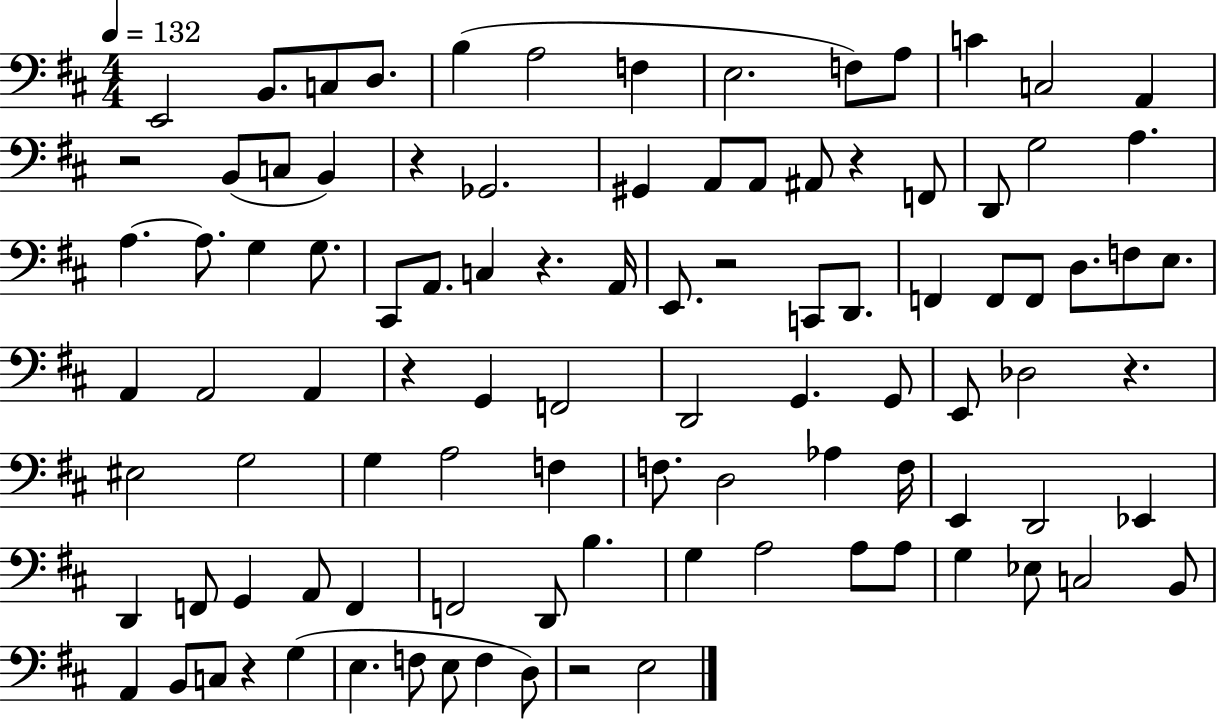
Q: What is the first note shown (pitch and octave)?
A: E2